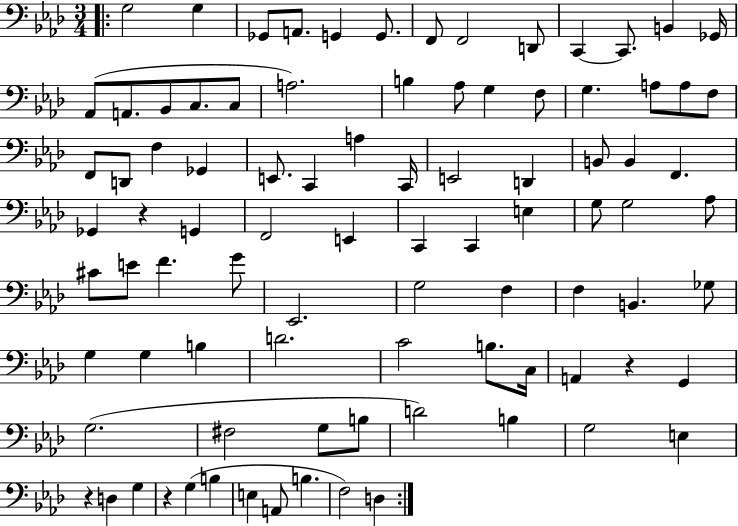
X:1
T:
M:3/4
L:1/8
K:Ab clef=bass
|: G,4 G,2 | _G,, =A,,3/2 =G,,2 =G,,3/2 | F,, F,,4 =D,, | C,,2- C,,3/2 =B,,2 _G,,/2 |
(A,, =A,,3/2 B,, C,3/2 C, | =A,6) | =B,2 A, G,2 F, | G,3 =A, =A, F, |
F,, =D,, F,2 _G,,2 | =E,,3/2 C,,2 =A,2 C,,/2 | =E,,4 =D,,2 | =B,, =B,,2 F,,3 |
_G,,2 z2 =G,,2 | F,,4 =E,,2 | C,,2 C,,2 =E,2 | G, G,4 A, |
^C =E F3 G | E,,6 | G,4 F,2 | F,2 =B,,3 _G, |
G,2 G,2 =B,2 | =D6 | C4 =B,3/2 C,/2 | =A,,2 z2 G,,2 |
(G,6 | ^F,4 G, =B, | =D4) =B,2 | G,4 =E,2 |
z2 =D,2 G,2 | z2 (G,2 =B,2 | =E,2 =A,, =B,3 | F,4) =D,2 :|